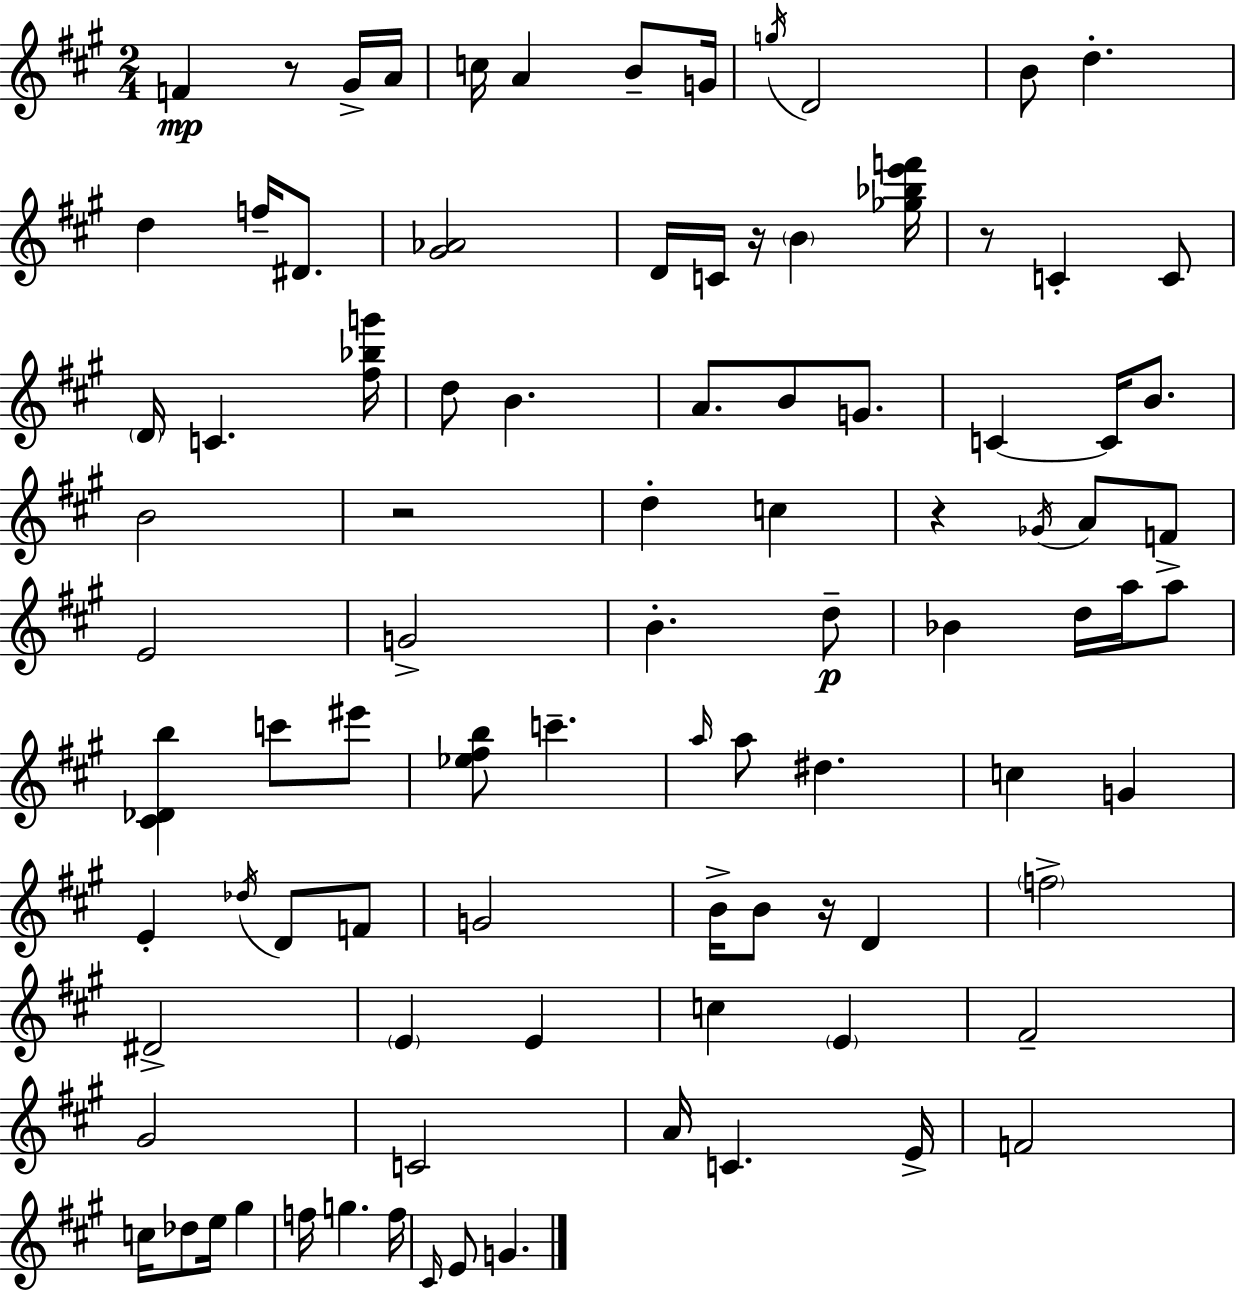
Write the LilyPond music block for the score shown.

{
  \clef treble
  \numericTimeSignature
  \time 2/4
  \key a \major
  f'4\mp r8 gis'16-> a'16 | c''16 a'4 b'8-- g'16 | \acciaccatura { g''16 } d'2 | b'8 d''4.-. | \break d''4 f''16-- dis'8. | <gis' aes'>2 | d'16 c'16 r16 \parenthesize b'4 <ges'' bes'' e''' f'''>16 | r8 c'4-. c'8 | \break \parenthesize d'16 c'4. <fis'' bes'' g'''>16 | d''8 b'4. | a'8. b'8 g'8. | c'4~ c'16 b'8. | \break b'2 | r2 | d''4-. c''4 | r4 \acciaccatura { ges'16 } a'8 f'8-> | \break e'2 | g'2-> | b'4.-. d''8--\p | bes'4 d''16 a''16 a''8 | \break <cis' des' b''>4 c'''8 eis'''8 | <ees'' fis'' b''>8 c'''4.-- | \grace { a''16 } a''8 dis''4. | c''4 g'4 | \break e'4-. \acciaccatura { des''16 } d'8 f'8 | g'2 | b'16-> b'8 r16 d'4 | \parenthesize f''2-> | \break dis'2-> | \parenthesize e'4 e'4 | c''4 \parenthesize e'4 | fis'2-- | \break gis'2 | c'2 | a'16 c'4. e'16-> | f'2 | \break c''16 des''8 e''16 gis''4 | f''16 g''4. f''16 | \grace { cis'16 } e'8 g'4. | \bar "|."
}